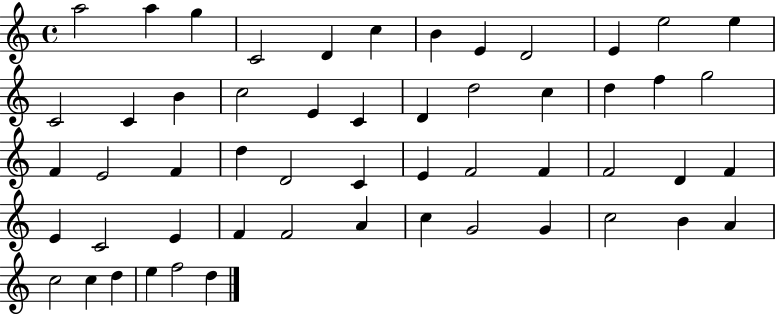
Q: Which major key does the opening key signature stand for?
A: C major